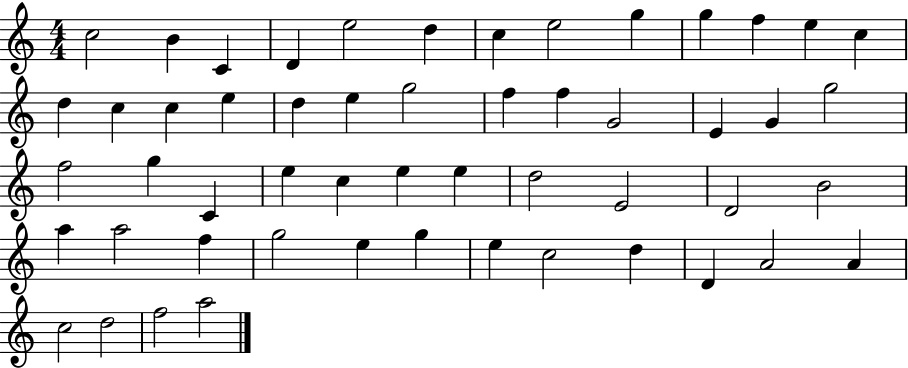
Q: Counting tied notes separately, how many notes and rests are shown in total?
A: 53